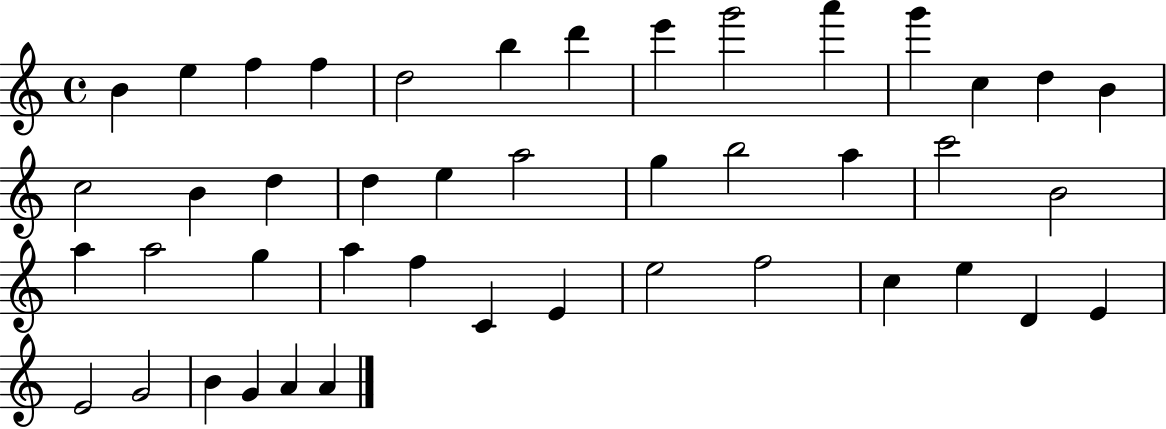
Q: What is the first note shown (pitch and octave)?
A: B4